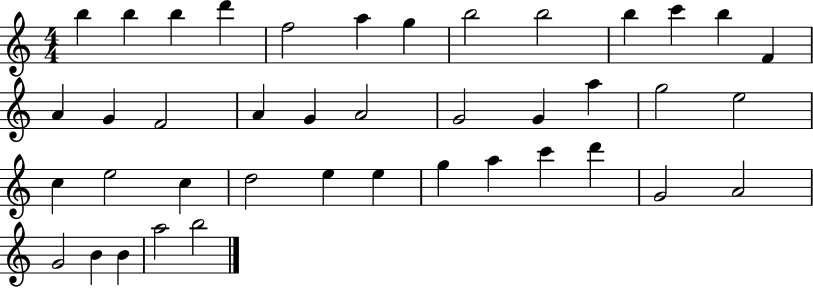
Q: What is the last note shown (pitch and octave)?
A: B5